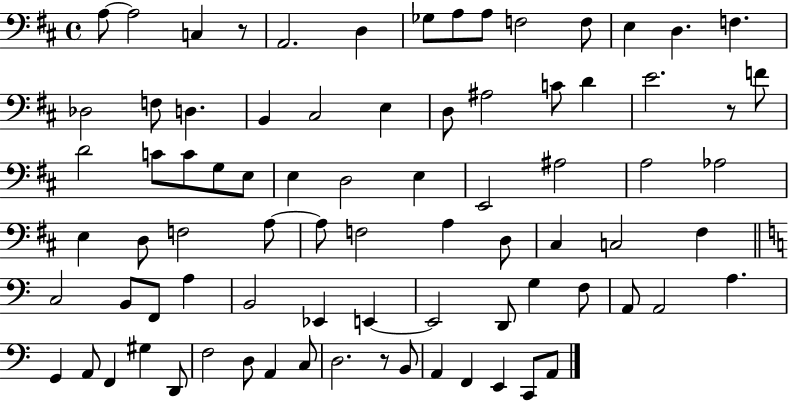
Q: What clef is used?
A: bass